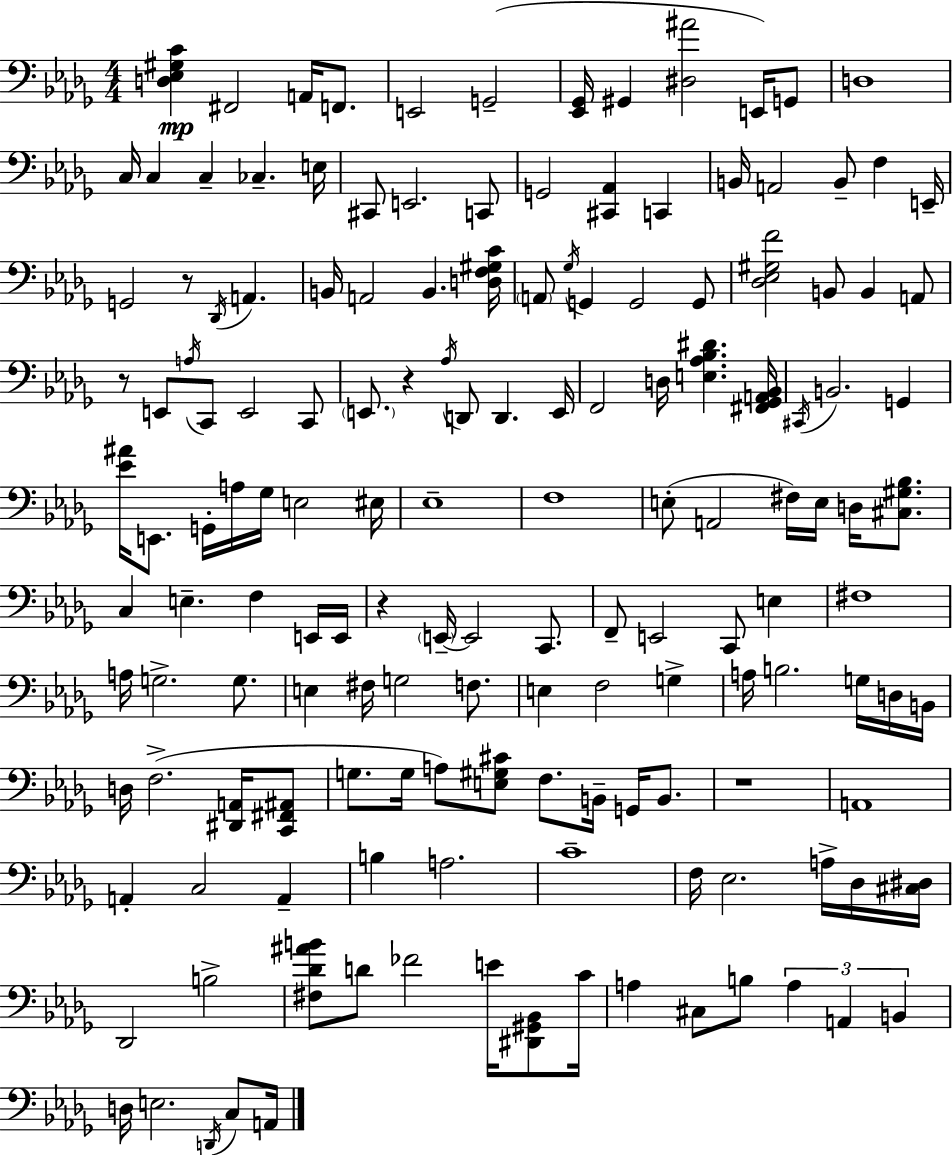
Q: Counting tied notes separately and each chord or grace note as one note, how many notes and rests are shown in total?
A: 152